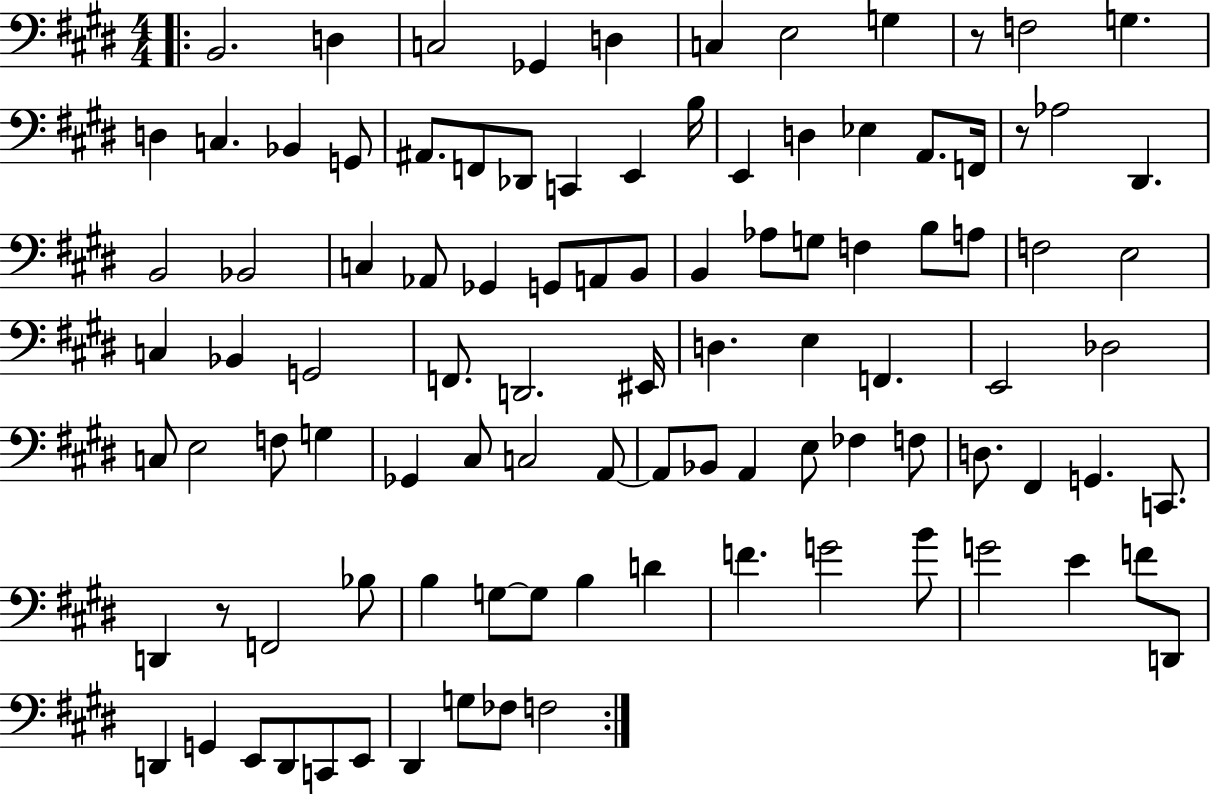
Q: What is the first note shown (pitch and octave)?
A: B2